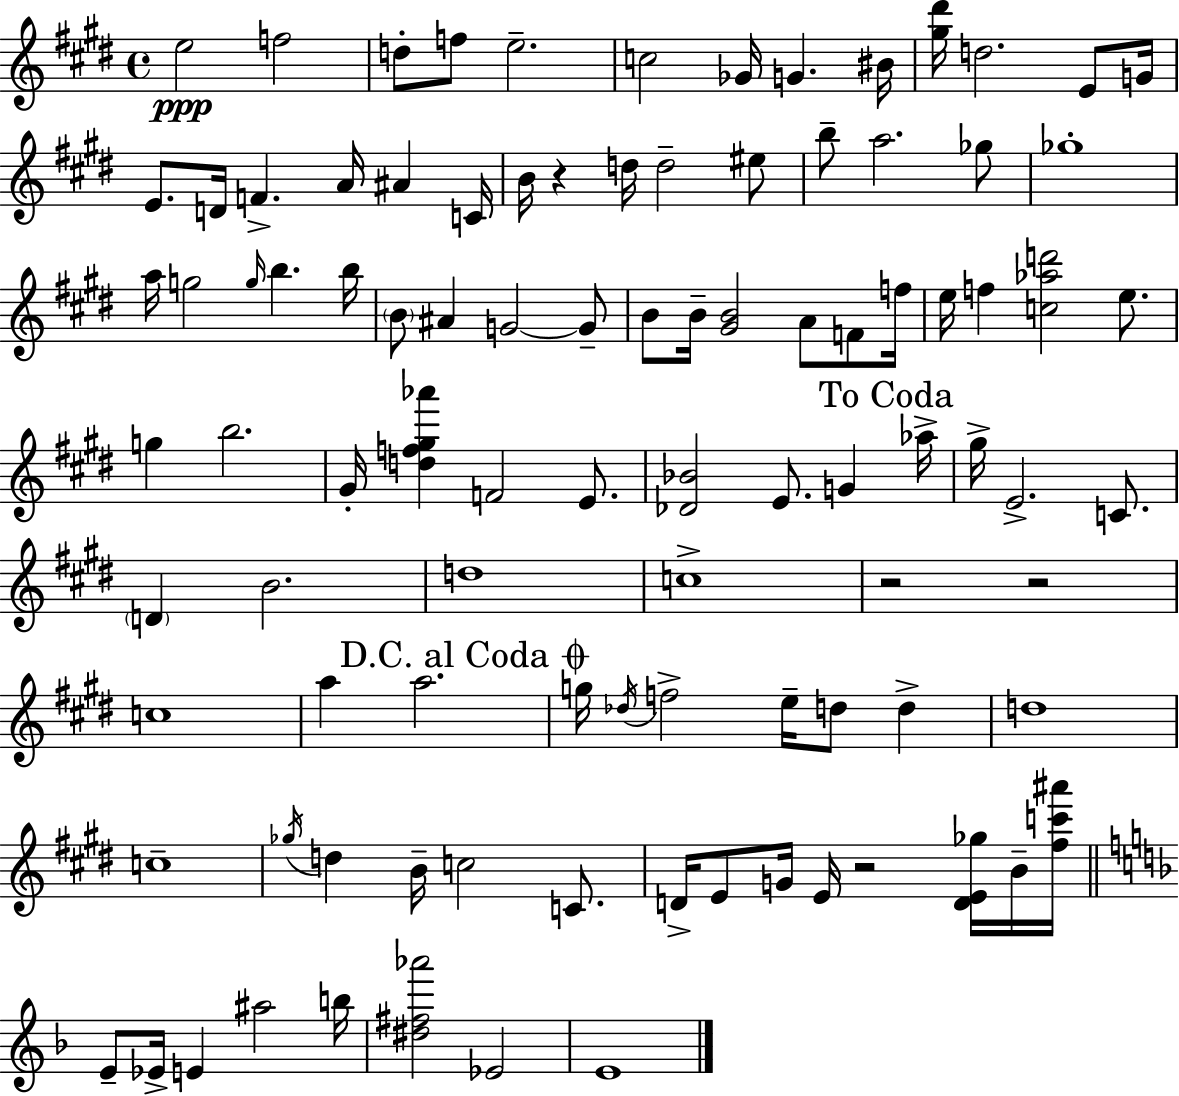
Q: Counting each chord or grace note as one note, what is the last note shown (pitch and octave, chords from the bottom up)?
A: E4